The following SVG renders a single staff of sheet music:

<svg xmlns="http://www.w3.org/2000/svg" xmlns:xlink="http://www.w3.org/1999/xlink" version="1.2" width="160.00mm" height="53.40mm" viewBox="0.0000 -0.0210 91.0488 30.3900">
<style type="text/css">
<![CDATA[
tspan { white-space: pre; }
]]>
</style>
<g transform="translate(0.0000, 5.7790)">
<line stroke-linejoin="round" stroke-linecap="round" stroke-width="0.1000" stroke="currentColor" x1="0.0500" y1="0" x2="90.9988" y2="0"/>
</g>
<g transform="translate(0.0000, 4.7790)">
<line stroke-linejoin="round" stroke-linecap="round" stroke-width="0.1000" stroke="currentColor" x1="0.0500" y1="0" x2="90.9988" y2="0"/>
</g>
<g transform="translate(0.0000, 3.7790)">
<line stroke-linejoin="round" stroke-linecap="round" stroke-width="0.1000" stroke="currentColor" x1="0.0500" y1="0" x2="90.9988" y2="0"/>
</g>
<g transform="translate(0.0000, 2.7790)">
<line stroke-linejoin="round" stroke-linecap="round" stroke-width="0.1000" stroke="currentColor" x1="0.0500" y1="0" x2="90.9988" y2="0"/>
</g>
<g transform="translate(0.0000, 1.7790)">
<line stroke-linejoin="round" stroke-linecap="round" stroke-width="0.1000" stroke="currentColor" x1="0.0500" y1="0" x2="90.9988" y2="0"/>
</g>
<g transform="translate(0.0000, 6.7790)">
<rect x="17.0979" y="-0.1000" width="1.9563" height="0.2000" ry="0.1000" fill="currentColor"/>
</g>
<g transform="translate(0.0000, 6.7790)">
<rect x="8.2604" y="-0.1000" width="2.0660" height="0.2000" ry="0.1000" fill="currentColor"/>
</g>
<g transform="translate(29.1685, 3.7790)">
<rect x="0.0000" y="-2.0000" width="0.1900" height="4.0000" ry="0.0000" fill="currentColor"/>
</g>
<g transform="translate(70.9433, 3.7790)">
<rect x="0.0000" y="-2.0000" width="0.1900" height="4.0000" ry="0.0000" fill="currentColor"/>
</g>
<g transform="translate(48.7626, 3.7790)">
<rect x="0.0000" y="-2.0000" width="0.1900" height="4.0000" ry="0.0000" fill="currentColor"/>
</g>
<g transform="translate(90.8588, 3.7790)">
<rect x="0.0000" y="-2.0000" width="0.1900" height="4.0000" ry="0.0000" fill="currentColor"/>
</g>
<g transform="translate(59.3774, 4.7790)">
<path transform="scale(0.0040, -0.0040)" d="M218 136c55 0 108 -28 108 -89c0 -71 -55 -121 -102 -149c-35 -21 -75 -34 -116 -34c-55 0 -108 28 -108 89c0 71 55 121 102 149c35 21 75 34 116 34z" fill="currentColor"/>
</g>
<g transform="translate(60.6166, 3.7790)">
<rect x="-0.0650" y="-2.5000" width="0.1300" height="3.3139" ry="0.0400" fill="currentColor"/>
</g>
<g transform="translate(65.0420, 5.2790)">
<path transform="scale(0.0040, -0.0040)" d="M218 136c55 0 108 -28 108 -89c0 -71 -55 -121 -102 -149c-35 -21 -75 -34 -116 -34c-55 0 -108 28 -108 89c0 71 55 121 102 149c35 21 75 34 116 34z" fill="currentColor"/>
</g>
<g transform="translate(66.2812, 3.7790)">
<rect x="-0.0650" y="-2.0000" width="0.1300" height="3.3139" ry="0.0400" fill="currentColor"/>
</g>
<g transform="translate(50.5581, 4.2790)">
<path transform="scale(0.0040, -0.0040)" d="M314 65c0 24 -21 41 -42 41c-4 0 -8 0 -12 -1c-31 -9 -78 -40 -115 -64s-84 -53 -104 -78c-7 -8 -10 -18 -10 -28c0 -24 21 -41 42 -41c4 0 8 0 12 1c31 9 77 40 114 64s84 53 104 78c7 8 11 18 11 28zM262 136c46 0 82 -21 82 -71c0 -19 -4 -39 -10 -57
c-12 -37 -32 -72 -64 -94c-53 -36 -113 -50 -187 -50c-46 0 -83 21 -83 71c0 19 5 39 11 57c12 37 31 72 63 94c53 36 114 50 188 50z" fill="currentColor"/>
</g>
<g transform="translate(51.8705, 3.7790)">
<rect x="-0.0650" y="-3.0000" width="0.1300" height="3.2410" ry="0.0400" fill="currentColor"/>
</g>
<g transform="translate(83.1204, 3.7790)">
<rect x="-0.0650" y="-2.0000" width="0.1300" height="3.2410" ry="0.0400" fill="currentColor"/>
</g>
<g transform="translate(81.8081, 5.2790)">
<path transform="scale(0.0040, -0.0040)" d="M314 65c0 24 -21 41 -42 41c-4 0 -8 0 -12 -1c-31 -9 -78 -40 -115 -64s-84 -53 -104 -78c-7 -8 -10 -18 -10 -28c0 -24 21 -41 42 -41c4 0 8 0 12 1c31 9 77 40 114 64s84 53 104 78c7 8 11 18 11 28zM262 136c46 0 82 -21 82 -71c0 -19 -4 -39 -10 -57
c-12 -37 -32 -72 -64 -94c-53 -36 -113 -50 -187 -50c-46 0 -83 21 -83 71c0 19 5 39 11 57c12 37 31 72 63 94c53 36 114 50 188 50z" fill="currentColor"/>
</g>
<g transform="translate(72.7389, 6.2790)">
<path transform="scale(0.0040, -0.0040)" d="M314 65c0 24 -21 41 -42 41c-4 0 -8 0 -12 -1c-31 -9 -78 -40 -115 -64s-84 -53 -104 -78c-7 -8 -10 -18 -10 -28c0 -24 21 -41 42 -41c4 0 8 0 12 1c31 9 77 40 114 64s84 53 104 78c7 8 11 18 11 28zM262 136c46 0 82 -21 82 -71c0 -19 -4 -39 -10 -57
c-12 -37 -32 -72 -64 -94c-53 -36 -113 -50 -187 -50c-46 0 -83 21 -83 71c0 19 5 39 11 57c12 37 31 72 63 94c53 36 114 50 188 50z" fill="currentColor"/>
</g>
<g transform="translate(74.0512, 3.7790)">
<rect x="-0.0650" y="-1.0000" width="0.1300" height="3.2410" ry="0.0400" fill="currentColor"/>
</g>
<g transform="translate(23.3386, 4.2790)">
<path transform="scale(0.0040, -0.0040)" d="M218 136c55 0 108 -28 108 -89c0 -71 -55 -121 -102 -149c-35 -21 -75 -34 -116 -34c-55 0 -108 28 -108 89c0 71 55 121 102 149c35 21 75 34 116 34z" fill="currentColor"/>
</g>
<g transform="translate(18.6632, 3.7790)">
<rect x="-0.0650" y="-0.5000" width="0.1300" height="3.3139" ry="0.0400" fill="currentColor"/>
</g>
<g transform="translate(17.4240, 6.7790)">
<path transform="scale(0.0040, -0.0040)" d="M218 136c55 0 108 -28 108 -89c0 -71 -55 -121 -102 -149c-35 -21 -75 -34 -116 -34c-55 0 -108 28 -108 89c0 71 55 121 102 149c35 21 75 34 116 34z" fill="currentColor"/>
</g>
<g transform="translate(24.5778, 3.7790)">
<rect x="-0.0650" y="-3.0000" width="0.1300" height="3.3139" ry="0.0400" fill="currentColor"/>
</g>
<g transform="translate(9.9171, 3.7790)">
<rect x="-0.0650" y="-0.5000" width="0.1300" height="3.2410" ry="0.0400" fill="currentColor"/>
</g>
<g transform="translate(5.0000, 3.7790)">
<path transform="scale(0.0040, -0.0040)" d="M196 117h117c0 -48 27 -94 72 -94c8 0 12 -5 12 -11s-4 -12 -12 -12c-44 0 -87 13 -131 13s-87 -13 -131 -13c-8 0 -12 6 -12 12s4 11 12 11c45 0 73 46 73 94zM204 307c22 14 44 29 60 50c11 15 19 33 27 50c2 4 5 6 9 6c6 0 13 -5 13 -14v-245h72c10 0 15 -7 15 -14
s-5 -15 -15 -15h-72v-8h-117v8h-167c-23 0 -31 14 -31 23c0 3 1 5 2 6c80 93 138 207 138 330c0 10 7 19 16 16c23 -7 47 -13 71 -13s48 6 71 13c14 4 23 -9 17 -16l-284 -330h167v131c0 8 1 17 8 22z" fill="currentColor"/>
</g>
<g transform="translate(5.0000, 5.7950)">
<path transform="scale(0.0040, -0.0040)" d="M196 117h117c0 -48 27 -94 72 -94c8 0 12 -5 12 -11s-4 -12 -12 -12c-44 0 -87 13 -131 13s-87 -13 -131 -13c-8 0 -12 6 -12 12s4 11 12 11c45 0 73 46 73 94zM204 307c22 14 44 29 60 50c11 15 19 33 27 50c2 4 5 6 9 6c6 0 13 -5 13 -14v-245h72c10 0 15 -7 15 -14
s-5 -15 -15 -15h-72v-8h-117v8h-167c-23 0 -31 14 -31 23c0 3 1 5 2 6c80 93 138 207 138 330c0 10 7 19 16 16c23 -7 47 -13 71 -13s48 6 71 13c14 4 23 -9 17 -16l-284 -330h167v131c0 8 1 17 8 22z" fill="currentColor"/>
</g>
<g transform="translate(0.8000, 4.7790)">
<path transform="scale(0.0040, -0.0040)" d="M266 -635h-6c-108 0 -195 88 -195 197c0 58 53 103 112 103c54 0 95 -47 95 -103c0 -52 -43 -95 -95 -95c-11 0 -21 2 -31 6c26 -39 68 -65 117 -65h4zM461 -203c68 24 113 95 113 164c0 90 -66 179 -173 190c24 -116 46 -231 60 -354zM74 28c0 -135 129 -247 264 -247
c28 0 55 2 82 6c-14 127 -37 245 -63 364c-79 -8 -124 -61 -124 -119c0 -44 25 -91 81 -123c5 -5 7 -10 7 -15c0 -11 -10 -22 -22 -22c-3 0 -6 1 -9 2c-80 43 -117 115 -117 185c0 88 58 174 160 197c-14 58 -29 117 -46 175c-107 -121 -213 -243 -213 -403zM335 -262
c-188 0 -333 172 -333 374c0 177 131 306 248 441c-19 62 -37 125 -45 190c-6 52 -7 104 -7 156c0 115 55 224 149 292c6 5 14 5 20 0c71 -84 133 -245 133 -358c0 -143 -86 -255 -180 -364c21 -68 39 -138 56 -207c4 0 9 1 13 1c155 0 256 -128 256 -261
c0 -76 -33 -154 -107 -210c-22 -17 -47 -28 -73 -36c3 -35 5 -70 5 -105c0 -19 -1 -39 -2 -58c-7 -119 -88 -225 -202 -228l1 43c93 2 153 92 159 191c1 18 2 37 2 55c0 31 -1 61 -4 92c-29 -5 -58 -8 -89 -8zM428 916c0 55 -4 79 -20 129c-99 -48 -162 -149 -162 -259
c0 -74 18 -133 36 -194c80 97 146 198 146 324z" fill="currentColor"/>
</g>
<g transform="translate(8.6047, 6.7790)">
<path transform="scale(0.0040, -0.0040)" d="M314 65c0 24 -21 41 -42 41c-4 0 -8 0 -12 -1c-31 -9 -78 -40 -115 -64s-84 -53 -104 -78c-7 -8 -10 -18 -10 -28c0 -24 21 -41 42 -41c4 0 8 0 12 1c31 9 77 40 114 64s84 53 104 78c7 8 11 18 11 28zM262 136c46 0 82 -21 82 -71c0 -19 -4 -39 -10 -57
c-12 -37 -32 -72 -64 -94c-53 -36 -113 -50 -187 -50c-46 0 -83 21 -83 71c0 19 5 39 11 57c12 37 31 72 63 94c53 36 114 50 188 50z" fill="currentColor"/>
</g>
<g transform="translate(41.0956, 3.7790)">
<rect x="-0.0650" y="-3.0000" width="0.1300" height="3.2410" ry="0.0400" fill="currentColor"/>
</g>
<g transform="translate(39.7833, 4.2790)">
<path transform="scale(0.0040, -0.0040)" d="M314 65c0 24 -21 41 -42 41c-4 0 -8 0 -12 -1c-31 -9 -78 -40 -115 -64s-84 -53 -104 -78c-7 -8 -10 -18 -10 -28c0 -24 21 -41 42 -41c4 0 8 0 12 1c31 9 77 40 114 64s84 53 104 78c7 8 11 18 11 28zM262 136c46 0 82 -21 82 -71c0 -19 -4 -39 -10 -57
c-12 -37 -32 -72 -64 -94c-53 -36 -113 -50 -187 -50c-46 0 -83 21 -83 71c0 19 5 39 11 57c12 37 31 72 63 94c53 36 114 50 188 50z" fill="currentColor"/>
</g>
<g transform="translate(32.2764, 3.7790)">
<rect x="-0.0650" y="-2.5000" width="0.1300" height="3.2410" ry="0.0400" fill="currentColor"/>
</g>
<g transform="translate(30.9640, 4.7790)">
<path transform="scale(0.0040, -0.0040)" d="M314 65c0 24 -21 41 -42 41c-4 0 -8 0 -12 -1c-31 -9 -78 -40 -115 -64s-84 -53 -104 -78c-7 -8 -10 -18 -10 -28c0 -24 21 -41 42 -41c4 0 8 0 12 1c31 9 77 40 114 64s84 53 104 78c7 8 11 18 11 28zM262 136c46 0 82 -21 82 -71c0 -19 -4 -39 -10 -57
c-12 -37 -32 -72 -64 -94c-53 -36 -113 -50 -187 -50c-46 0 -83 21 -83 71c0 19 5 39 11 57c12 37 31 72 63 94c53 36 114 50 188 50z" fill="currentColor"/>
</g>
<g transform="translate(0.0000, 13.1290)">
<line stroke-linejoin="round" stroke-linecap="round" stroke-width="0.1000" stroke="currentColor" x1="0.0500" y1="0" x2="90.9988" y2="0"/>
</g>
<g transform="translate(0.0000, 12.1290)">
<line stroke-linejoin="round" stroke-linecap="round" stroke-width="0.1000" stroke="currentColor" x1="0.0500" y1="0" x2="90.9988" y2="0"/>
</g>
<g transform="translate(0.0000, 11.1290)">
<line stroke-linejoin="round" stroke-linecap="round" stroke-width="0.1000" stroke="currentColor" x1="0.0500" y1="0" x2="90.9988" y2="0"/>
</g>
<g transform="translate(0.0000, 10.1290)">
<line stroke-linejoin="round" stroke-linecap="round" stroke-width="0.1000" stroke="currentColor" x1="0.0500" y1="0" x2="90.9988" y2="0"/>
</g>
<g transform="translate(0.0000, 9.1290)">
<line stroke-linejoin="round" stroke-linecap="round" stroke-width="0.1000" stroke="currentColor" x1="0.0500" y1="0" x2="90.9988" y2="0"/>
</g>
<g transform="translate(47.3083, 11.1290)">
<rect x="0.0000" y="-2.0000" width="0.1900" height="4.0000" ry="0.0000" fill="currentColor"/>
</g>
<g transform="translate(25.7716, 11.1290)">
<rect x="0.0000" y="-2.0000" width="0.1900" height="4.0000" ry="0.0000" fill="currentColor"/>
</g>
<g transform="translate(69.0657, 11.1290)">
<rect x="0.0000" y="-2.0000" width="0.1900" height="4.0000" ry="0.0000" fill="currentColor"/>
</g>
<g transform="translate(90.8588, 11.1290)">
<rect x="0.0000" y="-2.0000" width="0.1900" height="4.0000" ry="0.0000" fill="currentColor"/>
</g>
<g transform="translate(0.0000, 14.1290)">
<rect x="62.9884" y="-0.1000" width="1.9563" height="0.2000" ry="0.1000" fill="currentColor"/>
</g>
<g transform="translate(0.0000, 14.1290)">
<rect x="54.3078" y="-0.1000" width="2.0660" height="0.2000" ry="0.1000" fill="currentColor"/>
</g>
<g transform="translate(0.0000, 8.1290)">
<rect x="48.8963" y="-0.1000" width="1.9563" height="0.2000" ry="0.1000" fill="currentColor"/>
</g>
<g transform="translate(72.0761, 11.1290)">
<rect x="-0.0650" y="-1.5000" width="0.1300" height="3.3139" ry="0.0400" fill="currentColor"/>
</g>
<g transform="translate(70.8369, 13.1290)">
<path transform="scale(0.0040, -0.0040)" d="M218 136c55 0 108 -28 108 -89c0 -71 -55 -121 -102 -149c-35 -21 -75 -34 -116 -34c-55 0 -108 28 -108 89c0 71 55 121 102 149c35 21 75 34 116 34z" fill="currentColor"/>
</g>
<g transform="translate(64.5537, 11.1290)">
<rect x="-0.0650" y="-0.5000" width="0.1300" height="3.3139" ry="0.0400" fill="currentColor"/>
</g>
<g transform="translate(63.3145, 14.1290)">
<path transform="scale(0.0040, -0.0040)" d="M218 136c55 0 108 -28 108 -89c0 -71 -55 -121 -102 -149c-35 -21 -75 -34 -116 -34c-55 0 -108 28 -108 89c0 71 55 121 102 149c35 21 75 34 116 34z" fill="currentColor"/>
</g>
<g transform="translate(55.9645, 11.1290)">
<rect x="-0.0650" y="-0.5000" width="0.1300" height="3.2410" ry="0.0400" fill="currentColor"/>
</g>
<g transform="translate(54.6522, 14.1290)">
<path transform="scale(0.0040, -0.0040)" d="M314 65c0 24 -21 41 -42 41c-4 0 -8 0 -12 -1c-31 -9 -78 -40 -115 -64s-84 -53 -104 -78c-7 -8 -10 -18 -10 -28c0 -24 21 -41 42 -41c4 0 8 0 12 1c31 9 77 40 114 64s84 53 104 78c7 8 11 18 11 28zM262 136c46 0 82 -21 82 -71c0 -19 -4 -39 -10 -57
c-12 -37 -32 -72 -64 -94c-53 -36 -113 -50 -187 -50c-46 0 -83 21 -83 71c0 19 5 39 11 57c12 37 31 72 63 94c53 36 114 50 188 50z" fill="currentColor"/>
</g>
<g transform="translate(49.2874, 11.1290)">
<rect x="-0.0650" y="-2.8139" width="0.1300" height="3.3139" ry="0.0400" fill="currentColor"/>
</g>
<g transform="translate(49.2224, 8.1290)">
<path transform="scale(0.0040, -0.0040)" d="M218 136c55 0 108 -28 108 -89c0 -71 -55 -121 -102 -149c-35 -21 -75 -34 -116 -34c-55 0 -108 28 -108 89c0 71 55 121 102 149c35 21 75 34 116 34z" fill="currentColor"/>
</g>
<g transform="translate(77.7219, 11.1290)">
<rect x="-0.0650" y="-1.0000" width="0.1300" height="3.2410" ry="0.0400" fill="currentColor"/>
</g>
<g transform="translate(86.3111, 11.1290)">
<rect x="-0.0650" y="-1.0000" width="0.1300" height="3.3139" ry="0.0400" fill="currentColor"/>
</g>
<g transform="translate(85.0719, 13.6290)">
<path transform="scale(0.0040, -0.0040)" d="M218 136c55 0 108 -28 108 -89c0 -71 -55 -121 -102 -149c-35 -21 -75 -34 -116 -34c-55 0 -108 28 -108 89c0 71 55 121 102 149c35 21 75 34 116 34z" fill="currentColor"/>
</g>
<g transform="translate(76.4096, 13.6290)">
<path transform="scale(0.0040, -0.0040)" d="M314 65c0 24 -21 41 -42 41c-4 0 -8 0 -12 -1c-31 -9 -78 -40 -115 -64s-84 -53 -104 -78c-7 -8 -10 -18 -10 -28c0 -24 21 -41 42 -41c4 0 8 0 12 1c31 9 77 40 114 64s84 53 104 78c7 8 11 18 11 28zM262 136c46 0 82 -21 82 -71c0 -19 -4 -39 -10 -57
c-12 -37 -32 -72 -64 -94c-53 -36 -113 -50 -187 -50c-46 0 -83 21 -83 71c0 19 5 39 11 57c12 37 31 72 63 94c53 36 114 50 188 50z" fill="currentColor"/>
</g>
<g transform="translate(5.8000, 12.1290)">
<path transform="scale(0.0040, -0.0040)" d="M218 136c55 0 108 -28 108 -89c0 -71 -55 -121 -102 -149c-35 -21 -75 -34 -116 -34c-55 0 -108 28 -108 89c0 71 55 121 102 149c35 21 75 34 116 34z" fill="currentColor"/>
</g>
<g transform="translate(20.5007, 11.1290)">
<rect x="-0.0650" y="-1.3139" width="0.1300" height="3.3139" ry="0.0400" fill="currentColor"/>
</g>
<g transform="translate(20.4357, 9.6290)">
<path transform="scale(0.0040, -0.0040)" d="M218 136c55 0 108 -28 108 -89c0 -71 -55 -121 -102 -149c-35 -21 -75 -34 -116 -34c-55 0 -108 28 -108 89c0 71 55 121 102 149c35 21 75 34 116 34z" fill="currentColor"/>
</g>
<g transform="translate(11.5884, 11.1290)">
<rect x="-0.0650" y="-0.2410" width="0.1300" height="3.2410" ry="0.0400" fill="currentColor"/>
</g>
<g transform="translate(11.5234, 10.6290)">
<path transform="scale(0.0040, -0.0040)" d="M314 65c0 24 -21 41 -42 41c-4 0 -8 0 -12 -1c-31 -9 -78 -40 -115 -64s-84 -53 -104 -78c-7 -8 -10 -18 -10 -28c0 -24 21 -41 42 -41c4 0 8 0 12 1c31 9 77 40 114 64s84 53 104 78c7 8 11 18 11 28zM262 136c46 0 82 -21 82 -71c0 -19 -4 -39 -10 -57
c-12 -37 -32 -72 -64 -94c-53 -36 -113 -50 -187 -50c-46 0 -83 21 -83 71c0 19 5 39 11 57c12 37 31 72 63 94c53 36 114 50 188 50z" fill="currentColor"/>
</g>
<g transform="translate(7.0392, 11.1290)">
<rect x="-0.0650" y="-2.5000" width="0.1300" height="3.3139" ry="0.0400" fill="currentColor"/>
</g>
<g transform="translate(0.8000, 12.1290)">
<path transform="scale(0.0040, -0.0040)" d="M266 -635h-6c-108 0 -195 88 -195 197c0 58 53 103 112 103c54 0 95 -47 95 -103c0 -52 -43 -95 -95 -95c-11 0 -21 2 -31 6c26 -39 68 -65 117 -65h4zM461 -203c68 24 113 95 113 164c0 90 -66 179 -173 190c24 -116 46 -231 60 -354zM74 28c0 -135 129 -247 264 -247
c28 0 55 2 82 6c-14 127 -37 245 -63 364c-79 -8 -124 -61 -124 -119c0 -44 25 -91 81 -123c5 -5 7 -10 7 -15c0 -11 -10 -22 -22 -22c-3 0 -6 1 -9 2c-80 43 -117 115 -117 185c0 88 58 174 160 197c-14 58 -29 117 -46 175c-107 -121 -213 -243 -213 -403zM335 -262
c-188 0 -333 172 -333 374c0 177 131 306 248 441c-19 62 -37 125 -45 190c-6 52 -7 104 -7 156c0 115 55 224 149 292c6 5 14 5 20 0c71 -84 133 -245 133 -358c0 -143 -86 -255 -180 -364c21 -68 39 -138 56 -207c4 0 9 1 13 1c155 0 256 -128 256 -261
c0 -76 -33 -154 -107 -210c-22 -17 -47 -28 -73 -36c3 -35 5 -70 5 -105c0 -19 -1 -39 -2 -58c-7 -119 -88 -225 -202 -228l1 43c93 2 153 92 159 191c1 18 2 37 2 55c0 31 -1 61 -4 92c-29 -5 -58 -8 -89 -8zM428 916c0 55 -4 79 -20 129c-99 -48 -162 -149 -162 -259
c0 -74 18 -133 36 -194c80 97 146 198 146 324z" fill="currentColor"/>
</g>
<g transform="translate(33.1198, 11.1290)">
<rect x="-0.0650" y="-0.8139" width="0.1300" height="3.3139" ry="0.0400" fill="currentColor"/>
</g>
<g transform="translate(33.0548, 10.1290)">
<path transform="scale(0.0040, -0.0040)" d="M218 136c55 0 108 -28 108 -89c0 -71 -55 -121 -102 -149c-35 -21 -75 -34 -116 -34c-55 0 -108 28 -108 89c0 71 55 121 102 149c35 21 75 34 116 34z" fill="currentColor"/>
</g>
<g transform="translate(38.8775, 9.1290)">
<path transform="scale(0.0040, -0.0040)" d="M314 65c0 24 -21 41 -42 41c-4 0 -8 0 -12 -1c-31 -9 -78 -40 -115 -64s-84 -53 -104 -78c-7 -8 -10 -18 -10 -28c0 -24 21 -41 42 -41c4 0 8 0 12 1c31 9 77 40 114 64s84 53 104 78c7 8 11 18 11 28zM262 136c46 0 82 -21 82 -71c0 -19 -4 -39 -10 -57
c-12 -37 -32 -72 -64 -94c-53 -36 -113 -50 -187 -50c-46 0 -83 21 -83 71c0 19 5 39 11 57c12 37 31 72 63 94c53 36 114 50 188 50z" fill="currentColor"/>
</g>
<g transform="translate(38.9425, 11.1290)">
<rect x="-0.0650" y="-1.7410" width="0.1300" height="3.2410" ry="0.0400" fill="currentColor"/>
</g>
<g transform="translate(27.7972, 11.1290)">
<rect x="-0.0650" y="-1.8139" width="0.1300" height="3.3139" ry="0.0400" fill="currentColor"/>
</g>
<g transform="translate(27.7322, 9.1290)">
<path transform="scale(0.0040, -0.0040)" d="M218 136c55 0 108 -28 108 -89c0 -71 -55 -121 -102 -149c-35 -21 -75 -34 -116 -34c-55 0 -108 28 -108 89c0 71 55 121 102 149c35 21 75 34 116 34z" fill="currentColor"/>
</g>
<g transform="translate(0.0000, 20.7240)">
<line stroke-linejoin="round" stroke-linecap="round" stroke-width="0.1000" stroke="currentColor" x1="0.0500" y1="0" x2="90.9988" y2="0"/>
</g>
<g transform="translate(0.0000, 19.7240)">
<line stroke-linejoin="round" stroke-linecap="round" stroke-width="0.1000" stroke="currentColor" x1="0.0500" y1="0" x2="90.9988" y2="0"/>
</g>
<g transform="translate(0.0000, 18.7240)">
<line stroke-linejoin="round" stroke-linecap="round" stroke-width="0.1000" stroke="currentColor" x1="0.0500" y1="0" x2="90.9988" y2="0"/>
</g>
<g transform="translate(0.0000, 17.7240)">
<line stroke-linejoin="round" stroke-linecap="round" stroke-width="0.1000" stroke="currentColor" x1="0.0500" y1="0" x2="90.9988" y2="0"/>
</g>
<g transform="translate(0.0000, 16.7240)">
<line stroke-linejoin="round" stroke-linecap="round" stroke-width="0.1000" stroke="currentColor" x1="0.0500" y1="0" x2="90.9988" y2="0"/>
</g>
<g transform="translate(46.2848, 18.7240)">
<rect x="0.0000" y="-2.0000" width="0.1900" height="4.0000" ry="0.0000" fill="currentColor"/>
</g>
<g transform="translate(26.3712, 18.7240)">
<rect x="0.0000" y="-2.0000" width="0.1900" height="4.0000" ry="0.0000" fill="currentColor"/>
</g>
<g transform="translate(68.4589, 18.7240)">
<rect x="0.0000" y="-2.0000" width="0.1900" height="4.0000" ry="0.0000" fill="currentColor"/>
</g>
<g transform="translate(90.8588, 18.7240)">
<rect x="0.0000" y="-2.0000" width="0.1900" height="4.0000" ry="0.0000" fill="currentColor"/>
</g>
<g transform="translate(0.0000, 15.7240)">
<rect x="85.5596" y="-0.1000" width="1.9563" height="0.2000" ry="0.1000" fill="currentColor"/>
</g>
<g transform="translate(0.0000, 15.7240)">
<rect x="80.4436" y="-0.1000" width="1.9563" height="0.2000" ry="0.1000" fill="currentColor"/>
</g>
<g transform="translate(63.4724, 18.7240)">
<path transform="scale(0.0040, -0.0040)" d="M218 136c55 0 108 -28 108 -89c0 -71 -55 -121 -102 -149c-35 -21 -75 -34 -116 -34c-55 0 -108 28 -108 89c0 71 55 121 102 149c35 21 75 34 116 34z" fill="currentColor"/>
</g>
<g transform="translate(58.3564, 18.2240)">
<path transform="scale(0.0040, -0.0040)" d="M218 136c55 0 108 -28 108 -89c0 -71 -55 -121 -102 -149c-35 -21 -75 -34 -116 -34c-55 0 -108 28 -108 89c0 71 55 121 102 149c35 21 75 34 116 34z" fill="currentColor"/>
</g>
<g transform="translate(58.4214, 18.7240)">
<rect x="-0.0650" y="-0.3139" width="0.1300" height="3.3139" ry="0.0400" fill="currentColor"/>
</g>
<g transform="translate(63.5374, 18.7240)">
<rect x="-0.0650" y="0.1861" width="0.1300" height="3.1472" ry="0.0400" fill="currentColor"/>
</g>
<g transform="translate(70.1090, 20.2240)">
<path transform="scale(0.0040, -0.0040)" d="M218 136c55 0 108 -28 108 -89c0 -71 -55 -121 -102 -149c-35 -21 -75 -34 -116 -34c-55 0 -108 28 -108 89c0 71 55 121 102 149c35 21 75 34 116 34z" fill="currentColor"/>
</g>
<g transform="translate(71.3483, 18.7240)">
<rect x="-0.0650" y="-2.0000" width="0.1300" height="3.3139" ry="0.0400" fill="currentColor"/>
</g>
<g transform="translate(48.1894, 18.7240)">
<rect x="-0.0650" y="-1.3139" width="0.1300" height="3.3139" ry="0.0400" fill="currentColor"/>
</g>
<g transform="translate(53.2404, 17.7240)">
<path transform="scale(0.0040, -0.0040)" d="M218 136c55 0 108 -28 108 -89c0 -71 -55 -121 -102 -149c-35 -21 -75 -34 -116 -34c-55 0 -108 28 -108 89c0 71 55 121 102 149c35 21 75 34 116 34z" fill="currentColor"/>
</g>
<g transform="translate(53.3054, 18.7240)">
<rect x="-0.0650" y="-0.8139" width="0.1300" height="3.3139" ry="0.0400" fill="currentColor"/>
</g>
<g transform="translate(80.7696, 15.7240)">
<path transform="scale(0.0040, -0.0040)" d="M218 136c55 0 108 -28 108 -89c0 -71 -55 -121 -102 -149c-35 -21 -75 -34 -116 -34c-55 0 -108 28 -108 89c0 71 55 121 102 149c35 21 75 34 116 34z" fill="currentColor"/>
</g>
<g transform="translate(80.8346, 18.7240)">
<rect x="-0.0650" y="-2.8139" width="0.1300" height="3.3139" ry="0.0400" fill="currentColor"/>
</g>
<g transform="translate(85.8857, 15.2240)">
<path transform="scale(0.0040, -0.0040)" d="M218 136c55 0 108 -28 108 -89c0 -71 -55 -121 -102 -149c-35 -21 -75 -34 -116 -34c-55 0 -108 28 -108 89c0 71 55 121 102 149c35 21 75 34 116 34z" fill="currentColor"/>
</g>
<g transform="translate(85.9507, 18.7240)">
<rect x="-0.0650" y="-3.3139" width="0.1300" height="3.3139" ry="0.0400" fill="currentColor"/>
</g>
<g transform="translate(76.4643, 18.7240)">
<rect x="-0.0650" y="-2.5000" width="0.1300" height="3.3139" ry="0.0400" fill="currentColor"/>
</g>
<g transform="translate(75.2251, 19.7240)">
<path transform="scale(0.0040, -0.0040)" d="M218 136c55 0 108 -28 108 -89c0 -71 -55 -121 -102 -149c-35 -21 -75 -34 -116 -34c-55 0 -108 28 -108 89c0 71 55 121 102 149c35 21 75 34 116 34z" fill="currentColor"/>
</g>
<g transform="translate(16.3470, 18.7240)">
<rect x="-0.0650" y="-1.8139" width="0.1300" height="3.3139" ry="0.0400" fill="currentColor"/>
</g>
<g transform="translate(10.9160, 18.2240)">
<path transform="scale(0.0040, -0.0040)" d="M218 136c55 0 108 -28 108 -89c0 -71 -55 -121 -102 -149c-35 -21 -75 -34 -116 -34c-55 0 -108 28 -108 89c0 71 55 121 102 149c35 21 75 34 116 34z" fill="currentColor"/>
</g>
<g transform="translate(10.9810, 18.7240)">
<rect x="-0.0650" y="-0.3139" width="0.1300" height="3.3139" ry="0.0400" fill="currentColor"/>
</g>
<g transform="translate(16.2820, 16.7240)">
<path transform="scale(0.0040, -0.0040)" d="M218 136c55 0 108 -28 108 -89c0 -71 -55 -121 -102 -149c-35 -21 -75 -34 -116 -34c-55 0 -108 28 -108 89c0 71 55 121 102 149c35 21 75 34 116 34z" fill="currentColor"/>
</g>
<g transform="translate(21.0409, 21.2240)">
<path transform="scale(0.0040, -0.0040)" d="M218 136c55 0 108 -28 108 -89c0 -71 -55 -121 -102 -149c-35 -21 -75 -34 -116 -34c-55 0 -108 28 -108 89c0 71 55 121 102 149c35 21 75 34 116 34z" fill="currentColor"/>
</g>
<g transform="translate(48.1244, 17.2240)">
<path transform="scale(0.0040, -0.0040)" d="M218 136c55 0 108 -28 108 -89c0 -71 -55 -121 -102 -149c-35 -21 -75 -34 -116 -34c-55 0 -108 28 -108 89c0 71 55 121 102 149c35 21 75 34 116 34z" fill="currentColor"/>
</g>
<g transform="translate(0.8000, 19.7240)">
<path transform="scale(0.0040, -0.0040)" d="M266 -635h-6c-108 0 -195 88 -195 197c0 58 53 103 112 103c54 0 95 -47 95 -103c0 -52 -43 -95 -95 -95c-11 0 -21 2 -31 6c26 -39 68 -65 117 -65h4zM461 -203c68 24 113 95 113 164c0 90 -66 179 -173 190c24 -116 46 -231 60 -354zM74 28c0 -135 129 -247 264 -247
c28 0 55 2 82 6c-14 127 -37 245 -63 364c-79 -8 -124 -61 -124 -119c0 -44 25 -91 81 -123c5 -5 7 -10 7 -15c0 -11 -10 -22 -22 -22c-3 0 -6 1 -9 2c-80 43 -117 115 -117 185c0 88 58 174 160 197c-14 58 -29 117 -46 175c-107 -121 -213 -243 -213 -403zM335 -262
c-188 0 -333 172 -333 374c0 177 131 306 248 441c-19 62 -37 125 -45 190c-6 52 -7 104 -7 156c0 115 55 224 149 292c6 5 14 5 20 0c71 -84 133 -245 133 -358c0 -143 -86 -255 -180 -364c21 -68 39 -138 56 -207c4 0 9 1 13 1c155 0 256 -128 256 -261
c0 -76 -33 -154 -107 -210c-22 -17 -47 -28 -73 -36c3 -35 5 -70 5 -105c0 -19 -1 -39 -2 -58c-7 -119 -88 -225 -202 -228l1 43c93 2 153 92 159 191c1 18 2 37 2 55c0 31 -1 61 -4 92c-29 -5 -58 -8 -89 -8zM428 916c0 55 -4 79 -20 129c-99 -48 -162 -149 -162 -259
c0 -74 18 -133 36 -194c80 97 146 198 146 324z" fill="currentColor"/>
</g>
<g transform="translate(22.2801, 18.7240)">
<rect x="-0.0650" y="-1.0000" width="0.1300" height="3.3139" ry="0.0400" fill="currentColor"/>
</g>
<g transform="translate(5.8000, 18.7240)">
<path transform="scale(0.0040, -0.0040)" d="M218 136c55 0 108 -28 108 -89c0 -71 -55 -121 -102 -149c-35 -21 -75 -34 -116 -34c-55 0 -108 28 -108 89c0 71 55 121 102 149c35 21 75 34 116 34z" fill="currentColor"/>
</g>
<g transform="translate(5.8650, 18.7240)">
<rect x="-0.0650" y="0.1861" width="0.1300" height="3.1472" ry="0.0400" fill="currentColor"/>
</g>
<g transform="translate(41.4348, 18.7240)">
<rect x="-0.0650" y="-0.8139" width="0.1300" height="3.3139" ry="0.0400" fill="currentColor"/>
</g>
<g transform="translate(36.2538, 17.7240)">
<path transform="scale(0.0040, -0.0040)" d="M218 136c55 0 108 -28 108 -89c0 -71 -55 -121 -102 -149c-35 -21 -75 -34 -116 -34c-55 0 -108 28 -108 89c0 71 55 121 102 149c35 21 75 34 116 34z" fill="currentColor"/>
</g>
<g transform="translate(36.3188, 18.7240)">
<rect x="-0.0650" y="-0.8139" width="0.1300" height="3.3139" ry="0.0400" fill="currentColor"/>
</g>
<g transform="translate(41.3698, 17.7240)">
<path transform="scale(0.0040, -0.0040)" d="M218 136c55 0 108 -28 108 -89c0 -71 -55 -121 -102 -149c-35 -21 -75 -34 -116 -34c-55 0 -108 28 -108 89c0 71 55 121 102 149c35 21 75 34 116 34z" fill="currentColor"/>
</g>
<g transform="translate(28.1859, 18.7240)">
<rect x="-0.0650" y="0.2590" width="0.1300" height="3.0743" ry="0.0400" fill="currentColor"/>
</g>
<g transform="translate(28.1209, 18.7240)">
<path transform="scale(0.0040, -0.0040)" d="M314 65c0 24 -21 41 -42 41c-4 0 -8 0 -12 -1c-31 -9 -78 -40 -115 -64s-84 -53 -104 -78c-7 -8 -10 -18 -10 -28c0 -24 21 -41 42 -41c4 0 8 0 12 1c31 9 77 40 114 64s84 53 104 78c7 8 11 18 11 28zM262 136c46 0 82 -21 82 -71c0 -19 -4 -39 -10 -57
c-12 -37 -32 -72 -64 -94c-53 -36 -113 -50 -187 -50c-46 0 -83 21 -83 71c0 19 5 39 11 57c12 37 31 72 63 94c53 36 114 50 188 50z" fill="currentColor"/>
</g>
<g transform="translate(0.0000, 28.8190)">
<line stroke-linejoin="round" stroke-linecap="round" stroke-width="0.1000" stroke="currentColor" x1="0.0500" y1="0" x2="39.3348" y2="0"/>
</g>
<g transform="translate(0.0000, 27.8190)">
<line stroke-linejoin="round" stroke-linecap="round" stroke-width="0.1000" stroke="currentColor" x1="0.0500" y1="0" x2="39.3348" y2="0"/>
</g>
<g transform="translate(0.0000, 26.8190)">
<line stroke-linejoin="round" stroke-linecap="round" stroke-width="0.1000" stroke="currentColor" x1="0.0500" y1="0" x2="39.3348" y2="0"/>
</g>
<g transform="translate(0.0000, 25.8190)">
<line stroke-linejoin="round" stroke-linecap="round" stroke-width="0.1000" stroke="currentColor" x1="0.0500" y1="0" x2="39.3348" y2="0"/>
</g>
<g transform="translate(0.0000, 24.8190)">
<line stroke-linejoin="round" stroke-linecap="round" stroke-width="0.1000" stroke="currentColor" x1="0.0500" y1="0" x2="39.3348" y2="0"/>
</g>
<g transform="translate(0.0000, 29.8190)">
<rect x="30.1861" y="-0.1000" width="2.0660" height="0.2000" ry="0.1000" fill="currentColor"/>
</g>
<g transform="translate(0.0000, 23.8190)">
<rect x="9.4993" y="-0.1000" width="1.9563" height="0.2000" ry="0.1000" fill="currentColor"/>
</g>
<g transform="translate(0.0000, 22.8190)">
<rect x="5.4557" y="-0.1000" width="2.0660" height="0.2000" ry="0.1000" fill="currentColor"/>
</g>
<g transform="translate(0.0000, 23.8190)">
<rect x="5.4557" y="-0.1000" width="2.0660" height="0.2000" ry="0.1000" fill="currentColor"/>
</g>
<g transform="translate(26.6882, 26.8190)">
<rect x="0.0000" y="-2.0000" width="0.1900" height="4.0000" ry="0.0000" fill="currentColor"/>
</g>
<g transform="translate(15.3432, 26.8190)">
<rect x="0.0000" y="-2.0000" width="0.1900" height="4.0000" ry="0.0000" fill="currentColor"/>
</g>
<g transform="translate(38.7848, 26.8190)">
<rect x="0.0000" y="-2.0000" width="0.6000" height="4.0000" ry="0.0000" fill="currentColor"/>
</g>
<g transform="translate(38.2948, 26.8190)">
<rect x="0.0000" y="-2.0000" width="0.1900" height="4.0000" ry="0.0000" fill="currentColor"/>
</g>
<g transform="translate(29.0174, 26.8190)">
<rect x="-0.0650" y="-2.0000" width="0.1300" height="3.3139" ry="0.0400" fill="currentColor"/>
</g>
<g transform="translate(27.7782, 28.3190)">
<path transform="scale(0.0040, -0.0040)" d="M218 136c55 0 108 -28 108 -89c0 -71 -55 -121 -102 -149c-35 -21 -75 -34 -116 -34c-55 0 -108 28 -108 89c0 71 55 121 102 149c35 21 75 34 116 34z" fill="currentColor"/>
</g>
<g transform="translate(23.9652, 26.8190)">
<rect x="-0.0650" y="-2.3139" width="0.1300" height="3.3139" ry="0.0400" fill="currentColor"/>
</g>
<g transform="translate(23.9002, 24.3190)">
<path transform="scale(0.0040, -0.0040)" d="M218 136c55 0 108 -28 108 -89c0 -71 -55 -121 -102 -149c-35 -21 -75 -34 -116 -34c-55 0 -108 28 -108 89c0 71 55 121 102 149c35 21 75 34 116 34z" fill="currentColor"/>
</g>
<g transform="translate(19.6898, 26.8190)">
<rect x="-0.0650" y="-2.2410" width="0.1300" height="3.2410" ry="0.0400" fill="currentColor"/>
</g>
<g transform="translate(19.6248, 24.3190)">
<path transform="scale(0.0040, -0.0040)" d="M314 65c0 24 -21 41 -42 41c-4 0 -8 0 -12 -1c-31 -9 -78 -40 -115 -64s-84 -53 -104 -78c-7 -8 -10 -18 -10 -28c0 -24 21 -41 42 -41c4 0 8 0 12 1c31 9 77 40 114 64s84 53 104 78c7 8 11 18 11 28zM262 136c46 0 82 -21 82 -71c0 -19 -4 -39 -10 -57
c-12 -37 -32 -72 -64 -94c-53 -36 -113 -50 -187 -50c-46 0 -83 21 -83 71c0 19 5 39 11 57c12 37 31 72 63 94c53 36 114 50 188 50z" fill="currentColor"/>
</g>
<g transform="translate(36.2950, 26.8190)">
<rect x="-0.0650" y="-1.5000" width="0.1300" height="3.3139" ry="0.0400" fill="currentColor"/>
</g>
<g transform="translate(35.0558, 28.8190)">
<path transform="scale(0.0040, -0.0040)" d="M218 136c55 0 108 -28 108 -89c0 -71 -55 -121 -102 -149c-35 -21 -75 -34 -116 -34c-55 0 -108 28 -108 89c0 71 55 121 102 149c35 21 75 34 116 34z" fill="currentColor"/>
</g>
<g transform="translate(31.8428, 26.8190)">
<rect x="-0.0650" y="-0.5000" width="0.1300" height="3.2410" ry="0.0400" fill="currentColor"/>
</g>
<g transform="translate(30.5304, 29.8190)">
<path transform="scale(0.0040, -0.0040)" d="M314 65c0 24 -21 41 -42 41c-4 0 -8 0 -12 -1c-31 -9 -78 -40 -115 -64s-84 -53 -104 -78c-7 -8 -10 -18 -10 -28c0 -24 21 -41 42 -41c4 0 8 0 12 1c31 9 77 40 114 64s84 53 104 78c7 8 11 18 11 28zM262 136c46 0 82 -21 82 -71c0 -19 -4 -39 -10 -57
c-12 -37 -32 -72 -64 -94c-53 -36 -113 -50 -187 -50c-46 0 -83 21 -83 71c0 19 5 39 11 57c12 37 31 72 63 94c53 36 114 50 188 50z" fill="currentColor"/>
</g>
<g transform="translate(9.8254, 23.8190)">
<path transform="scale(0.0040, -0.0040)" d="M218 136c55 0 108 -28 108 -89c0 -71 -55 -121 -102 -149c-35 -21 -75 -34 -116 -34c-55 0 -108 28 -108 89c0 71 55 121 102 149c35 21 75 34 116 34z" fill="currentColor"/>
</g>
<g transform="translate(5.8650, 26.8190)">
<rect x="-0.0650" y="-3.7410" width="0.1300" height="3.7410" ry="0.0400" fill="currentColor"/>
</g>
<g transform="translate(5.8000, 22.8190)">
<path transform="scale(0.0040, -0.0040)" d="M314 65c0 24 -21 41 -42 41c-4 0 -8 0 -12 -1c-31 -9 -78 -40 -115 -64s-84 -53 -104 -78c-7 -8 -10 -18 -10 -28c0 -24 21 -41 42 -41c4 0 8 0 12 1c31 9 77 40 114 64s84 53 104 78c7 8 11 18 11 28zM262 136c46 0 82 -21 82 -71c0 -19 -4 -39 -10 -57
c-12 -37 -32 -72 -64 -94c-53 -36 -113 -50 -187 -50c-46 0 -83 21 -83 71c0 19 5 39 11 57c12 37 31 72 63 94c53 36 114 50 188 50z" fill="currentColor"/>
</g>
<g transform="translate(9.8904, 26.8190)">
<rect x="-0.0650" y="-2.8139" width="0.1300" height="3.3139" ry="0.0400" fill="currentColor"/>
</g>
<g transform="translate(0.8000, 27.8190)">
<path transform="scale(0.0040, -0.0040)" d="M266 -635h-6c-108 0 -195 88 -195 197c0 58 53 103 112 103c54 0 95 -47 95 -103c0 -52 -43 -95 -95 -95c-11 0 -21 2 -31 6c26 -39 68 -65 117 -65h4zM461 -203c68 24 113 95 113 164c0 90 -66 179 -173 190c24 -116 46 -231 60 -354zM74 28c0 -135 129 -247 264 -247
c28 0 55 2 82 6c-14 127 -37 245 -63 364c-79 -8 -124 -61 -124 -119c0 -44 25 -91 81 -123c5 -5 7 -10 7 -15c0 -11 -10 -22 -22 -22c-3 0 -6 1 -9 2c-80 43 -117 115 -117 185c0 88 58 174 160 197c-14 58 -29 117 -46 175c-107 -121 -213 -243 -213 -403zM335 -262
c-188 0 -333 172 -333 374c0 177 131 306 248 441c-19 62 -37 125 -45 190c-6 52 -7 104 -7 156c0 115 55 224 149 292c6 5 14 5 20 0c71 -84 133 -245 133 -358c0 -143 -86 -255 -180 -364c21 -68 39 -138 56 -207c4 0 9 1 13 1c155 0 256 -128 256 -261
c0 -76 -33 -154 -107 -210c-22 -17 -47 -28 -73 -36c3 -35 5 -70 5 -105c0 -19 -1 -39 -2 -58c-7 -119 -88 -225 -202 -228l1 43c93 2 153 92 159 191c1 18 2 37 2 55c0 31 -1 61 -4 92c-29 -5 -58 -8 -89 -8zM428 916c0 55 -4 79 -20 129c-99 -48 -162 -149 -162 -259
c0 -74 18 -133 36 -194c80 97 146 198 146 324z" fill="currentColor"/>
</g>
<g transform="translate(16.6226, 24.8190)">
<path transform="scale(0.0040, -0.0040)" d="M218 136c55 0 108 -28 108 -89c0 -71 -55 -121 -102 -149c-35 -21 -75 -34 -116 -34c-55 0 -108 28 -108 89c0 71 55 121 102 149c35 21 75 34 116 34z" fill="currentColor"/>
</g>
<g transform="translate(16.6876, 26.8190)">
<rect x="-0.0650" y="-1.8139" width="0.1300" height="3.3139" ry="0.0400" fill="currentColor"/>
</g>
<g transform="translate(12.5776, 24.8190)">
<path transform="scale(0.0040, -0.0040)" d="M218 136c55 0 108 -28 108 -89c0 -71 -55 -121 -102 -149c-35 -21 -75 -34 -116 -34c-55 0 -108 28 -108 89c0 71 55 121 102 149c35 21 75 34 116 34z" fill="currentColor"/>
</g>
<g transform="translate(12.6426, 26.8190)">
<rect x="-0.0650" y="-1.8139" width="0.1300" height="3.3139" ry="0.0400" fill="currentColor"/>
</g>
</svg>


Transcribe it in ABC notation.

X:1
T:
M:4/4
L:1/8
K:C
C4 C2 A2 | G4 A4 | A4 G2 F2 | D4 F4 |
G2 c4 e2 | f2 d2 f4 | a2 C4 C2 | E2 D4 D2 |
B2 c2 f2 D2 | B4 d2 d2 | e2 d2 c2 B2 | F2 G2 a2 b2 |
c'4 a2 f2 | f2 g4 g2 | F2 C4 E2 |]